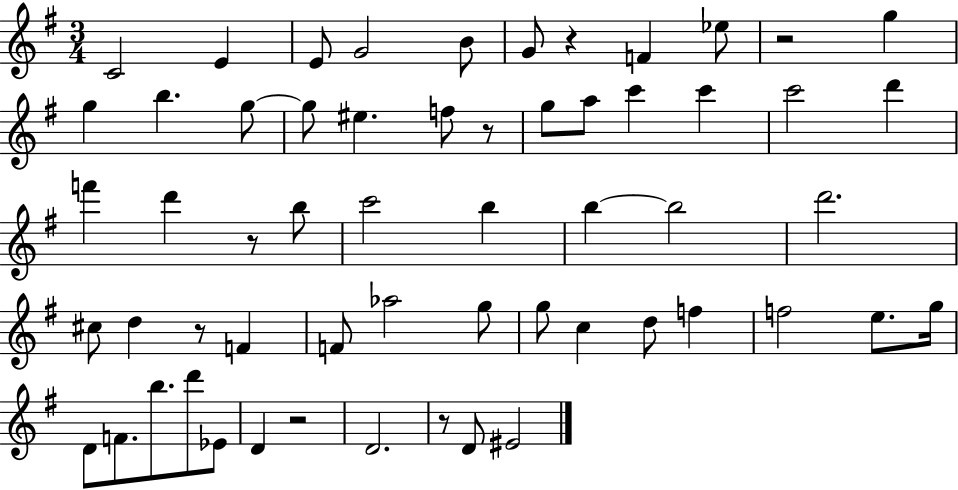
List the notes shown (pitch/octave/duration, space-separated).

C4/h E4/q E4/e G4/h B4/e G4/e R/q F4/q Eb5/e R/h G5/q G5/q B5/q. G5/e G5/e E#5/q. F5/e R/e G5/e A5/e C6/q C6/q C6/h D6/q F6/q D6/q R/e B5/e C6/h B5/q B5/q B5/h D6/h. C#5/e D5/q R/e F4/q F4/e Ab5/h G5/e G5/e C5/q D5/e F5/q F5/h E5/e. G5/s D4/e F4/e. B5/e. D6/e Eb4/e D4/q R/h D4/h. R/e D4/e E#4/h